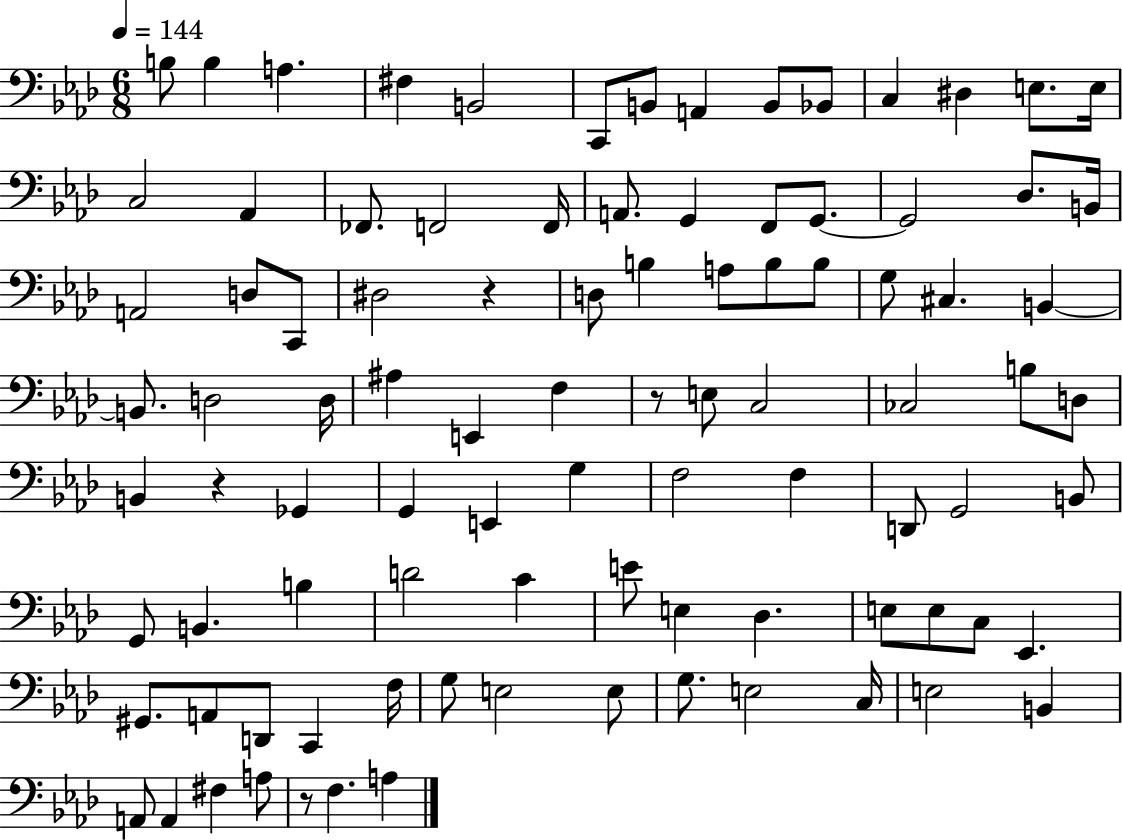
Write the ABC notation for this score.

X:1
T:
M:6/8
L:1/8
Q:1/4=144
K:Ab clef=bass
=B, =B,2 =A,3 | ^F,2 =B,,4 | C,, =B,, =A,,2 =B,, _B,, | C,2 ^D,2 =E,3/2 =E,/2 |
C,4 A,,2 | _F,,3/2 =F,,4 =F,,/2 | =A,,3/2 G,,2 F,, G,,3/2- | G,,4 D,3/2 =B,,/2 |
=A,,4 =D, C,, | ^D,4 z2 | =D, =B,2 =A, =B, =B, | G, ^C,3 =B,,2- |
=B,,3/2 =D,4 =D,/2 | ^A,2 =E,,2 F,2 | z =E, C,4 | _C,4 =B, =D, |
=B,,2 z2 _G,,2 | G,,2 =E,,2 G,2 | F,4 F,2 | =D,, G,,4 =B,, |
G,, =B,,3 =B,2 | =D4 C2 | =E =E,2 D,3 | =E, =E, C, _E,,3 |
^G,,3/2 =A,, =D,, C,,2 F,/2 | G, =E,4 =E, | G,3/2 =E,4 C,/2 | =E,4 =B,,2 |
=A,, =A,,2 ^F,2 =A, | z F,3 =A,2 |]